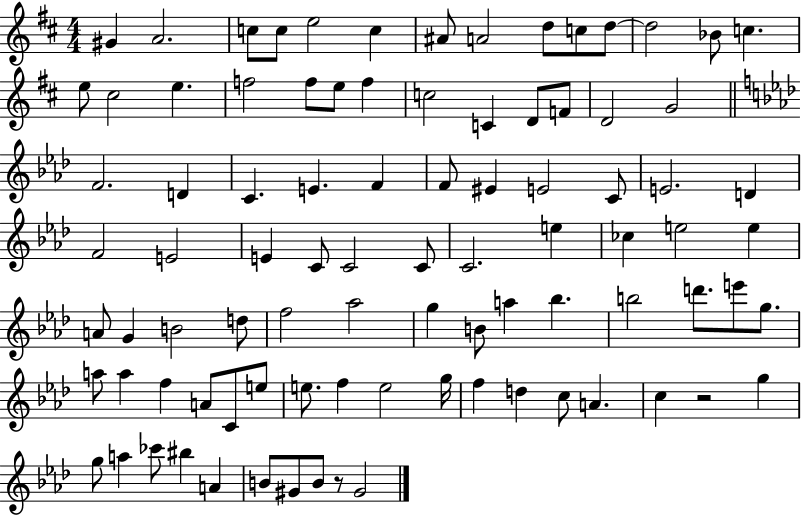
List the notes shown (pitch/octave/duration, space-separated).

G#4/q A4/h. C5/e C5/e E5/h C5/q A#4/e A4/h D5/e C5/e D5/e D5/h Bb4/e C5/q. E5/e C#5/h E5/q. F5/h F5/e E5/e F5/q C5/h C4/q D4/e F4/e D4/h G4/h F4/h. D4/q C4/q. E4/q. F4/q F4/e E#4/q E4/h C4/e E4/h. D4/q F4/h E4/h E4/q C4/e C4/h C4/e C4/h. E5/q Cb5/q E5/h E5/q A4/e G4/q B4/h D5/e F5/h Ab5/h G5/q B4/e A5/q Bb5/q. B5/h D6/e. E6/e G5/e. A5/e A5/q F5/q A4/e C4/e E5/e E5/e. F5/q E5/h G5/s F5/q D5/q C5/e A4/q. C5/q R/h G5/q G5/e A5/q Cb6/e B#5/q A4/q B4/e G#4/e B4/e R/e G#4/h